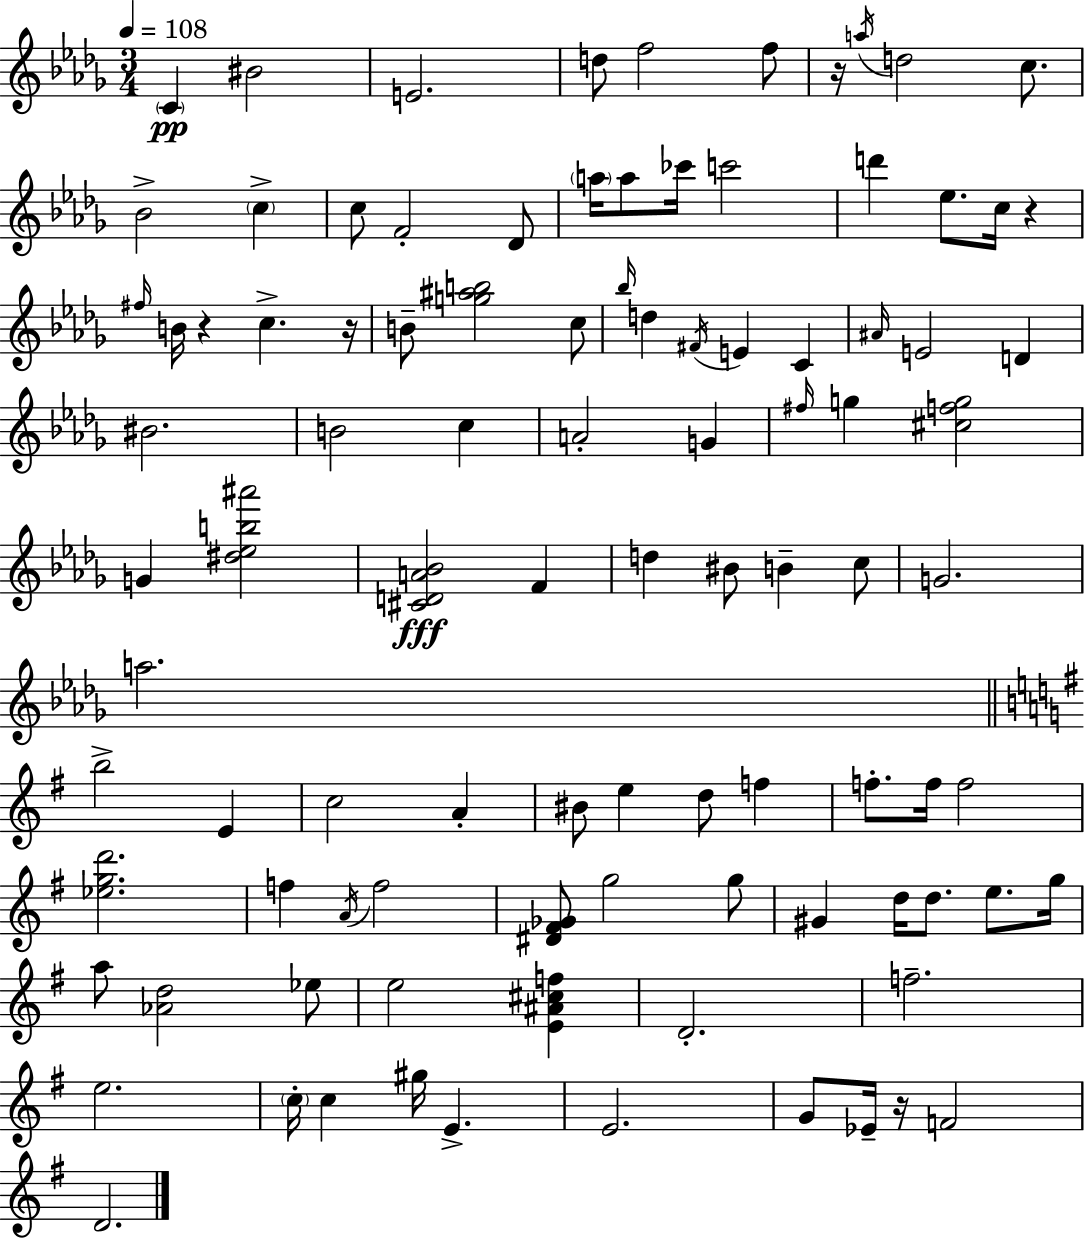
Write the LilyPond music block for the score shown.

{
  \clef treble
  \numericTimeSignature
  \time 3/4
  \key bes \minor
  \tempo 4 = 108
  \parenthesize c'4\pp bis'2 | e'2. | d''8 f''2 f''8 | r16 \acciaccatura { a''16 } d''2 c''8. | \break bes'2-> \parenthesize c''4-> | c''8 f'2-. des'8 | \parenthesize a''16 a''8 ces'''16 c'''2 | d'''4 ees''8. c''16 r4 | \break \grace { fis''16 } b'16 r4 c''4.-> r16 | b'8-- <g'' ais'' b''>2 c''8 | \grace { bes''16 } d''4 \acciaccatura { fis'16 } e'4 c'4 | \grace { ais'16 } e'2 d'4 | \break bis'2. | b'2 c''4 | a'2-. g'4 | \grace { fis''16 } g''4 <cis'' f'' g''>2 | \break g'4 <dis'' ees'' b'' ais'''>2 | <cis' d' a' bes'>2\fff f'4 | d''4 bis'8 b'4-- c''8 | g'2. | \break a''2. | \bar "||" \break \key e \minor b''2-> e'4 | c''2 a'4-. | bis'8 e''4 d''8 f''4 | f''8.-. f''16 f''2 | \break <ees'' g'' d'''>2. | f''4 \acciaccatura { a'16 } f''2 | <dis' fis' ges'>8 g''2 g''8 | gis'4 d''16 d''8. e''8. g''16 | \break a''8 <aes' d''>2 ees''8 | e''2 <e' ais' cis'' f''>4 | d'2.-. | f''2.-- | \break e''2. | \parenthesize c''16-. c''4 gis''16 e'4.-> | e'2. | g'8 ees'16-- r16 f'2 | \break d'2. | \bar "|."
}